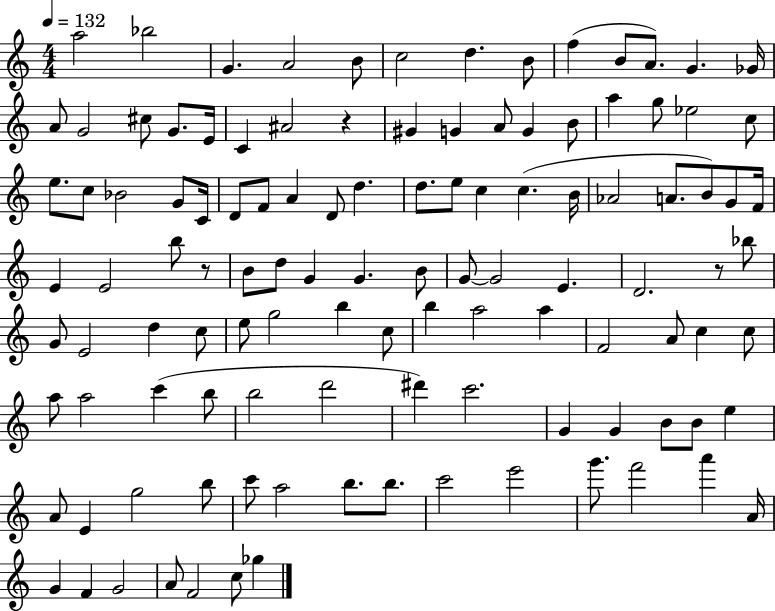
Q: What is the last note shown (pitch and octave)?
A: Gb5